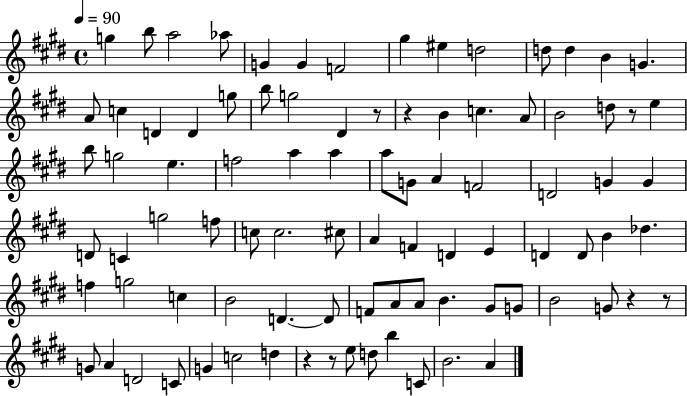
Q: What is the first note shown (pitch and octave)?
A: G5